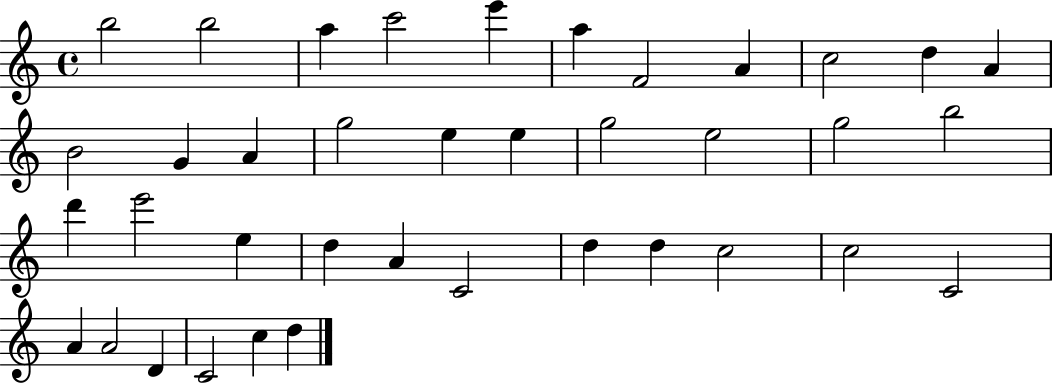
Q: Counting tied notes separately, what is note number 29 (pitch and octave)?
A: D5